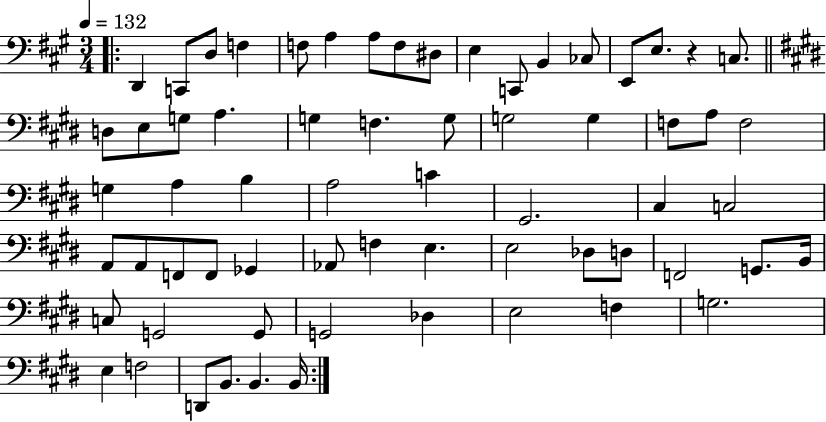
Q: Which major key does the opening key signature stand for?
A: A major